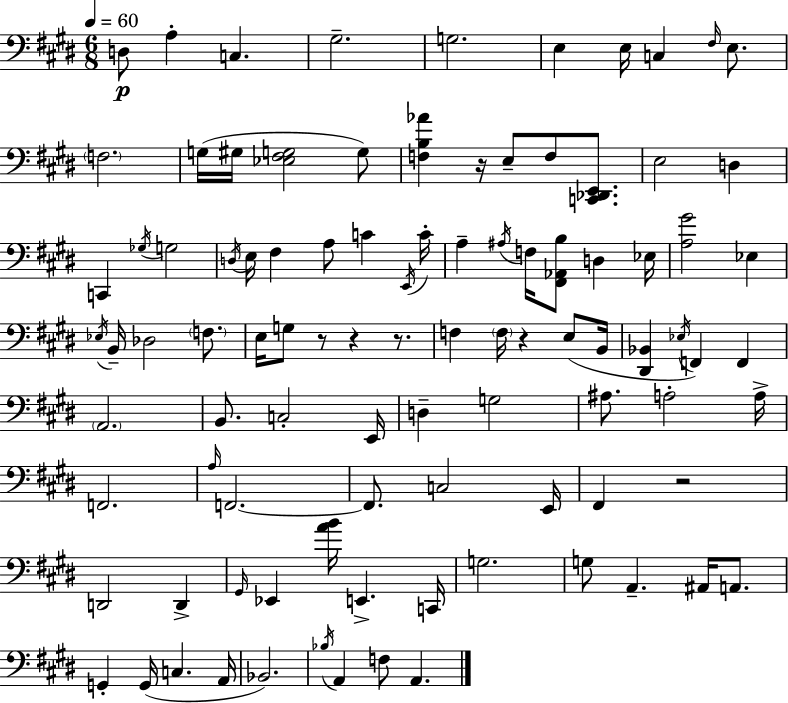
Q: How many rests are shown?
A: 6